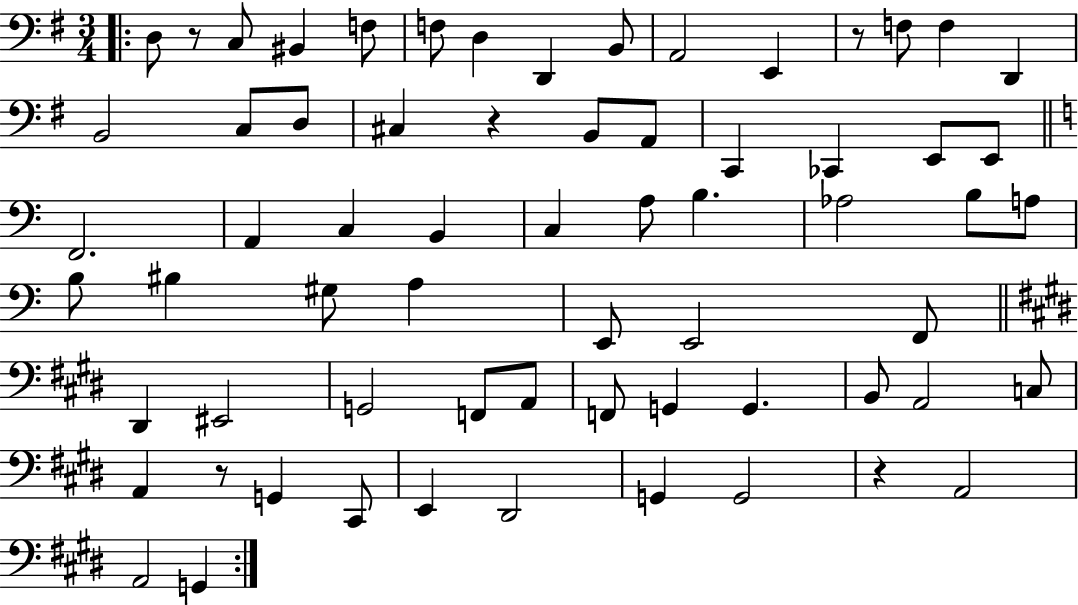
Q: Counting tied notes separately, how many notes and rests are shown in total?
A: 66